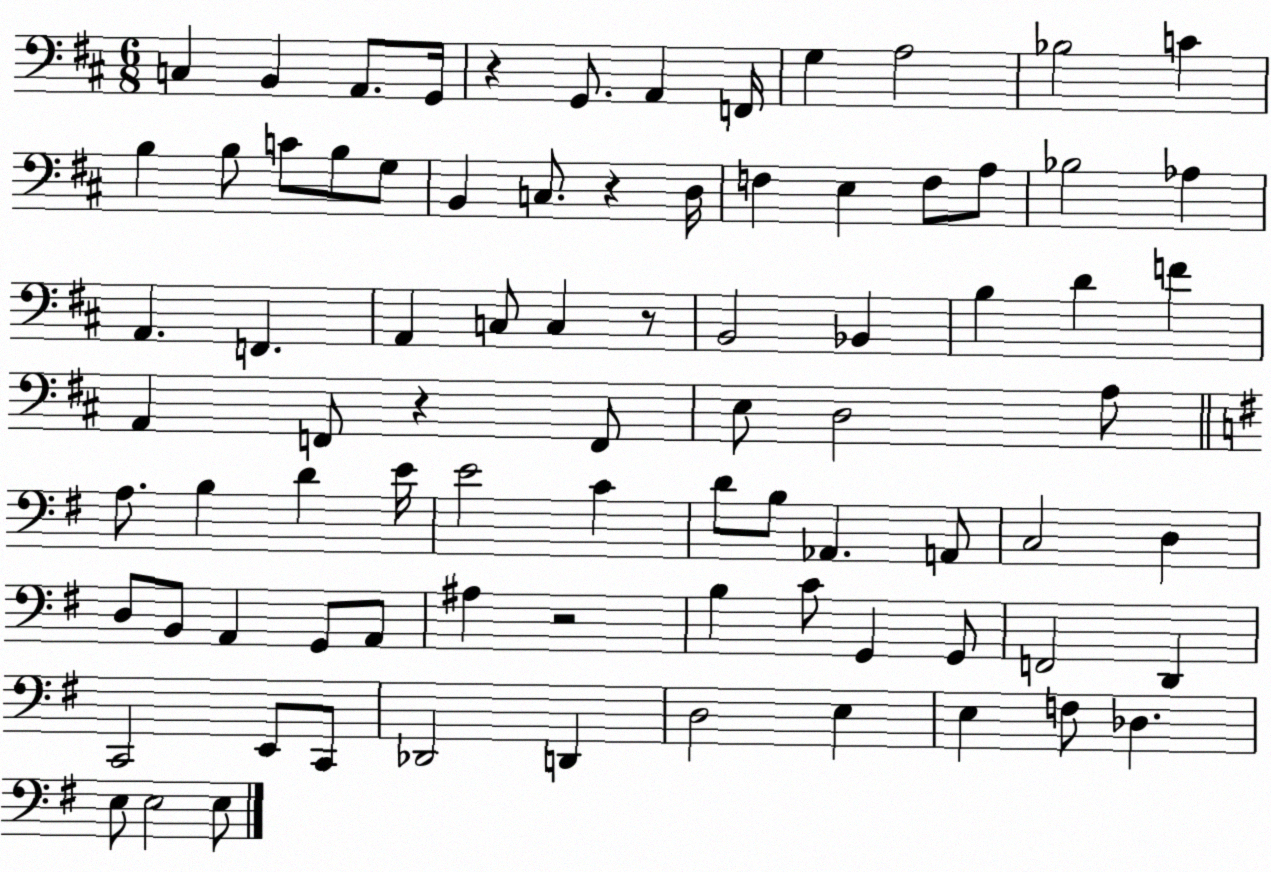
X:1
T:
M:6/8
L:1/8
K:D clef=bass
=C,2 B,,2 A,,3/2 G,,/2 | z2 G,,3/2 A,,2 =F,,/2 | G,2 A,4 | _B,4 =C2 |
B,2 B, =C B, G, | B,,2 =C,3/2 z2 D,/2 | =F,2 E,2 =F, A, | _B,4 _A,2 |
A,,3 =F,,3 | A,,2 =C, =C,2 z | B,,4 _B,,2 | B,2 D2 =F2 |
A,,2 =F,, z2 =F,, | E, D,4 A, ||
K:G clef=bass
A,3/2 B,2 D2 E/2 | E4 C2 | D B, _A,,3 =A,, | C,4 D,2 |
D, B,, A,,2 G,, A,, | ^A,2 z4 | B,2 C G,,2 G,, | =F,,4 D,,2 |
C,,4 E,, C,, | _D,,4 =D,,2 | D,4 E,2 | E,2 =F, _D,3 |
E, E,4 E, |]